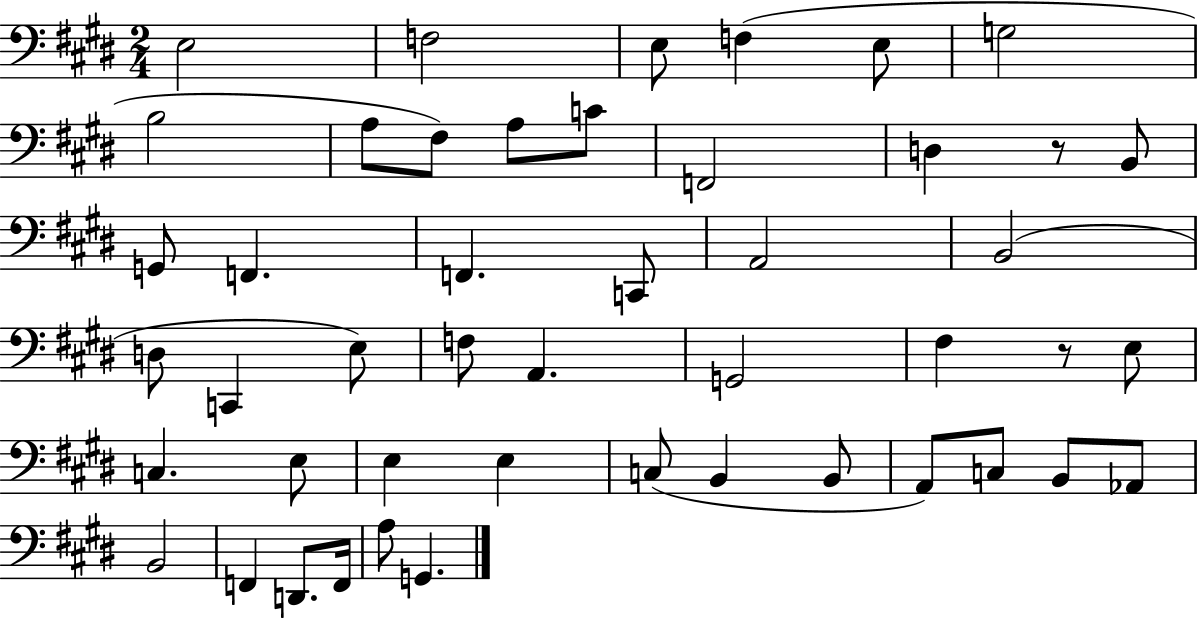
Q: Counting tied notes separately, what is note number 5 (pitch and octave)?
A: E3